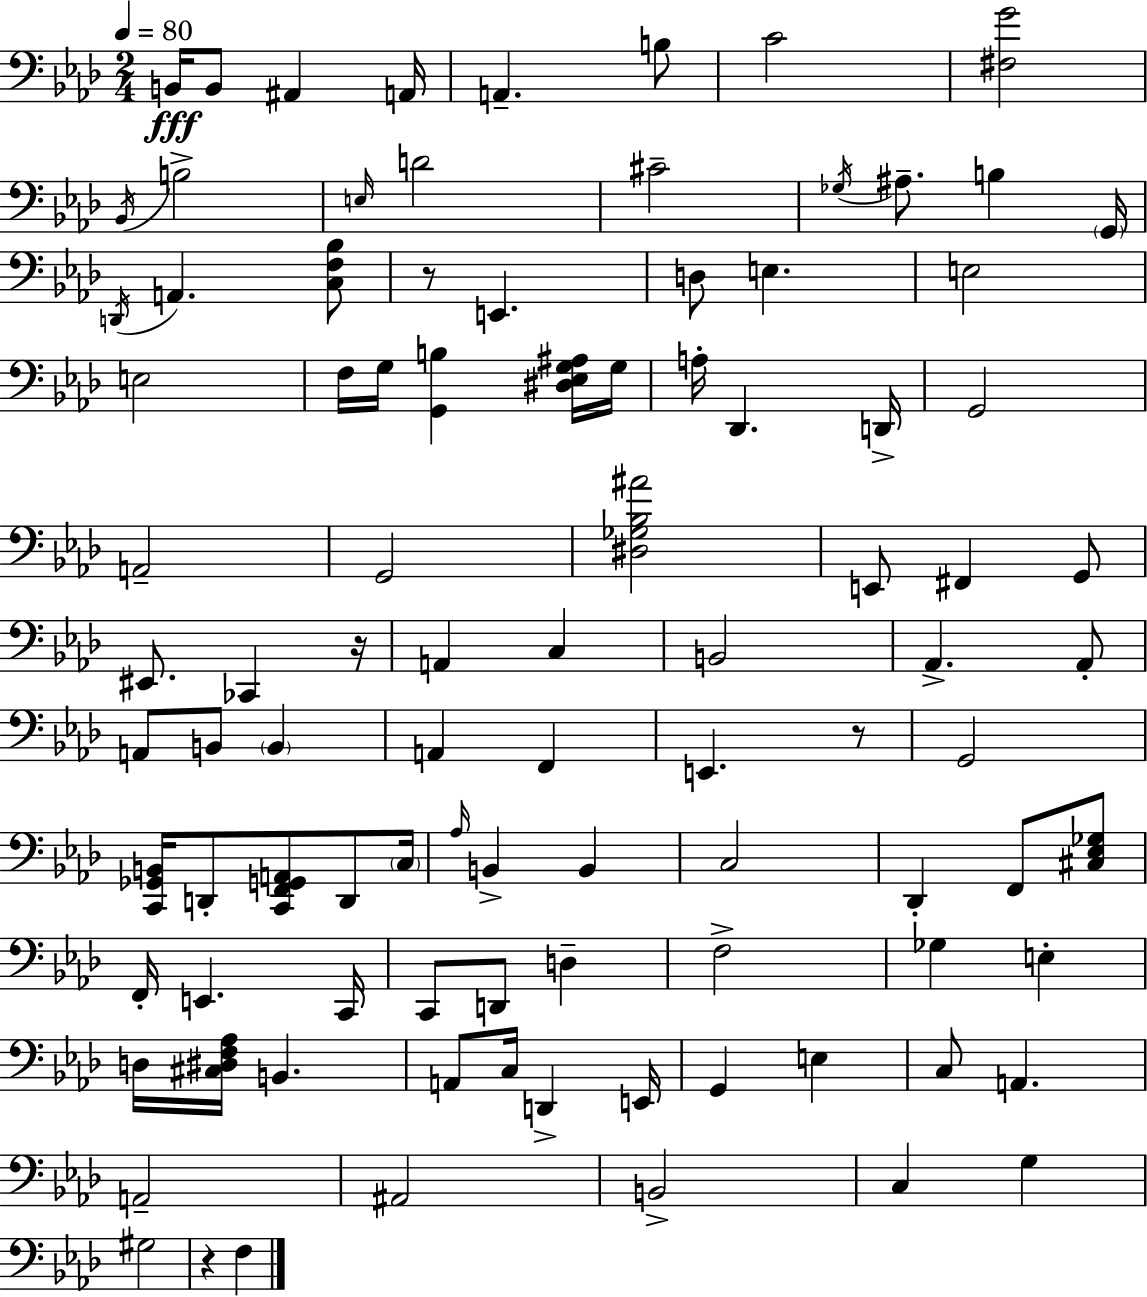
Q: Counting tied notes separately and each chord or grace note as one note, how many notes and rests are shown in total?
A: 97